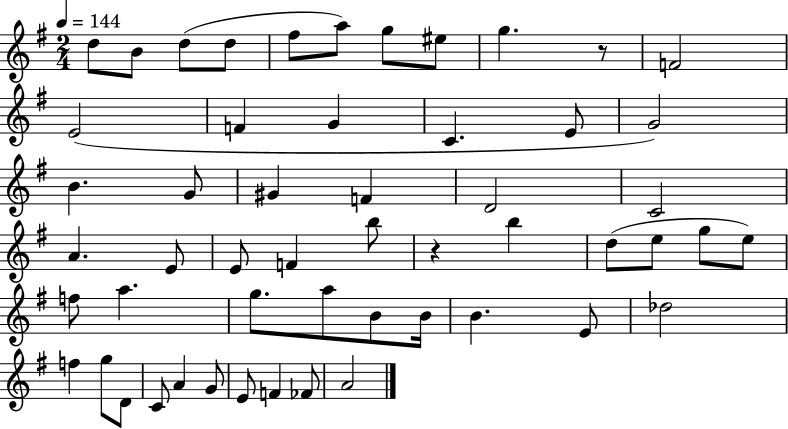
X:1
T:
M:2/4
L:1/8
Q:1/4=144
K:G
d B (d d | f a) g ^e | g3 z | =F4 |
(E4 | =F2 G2 | C3 E | G4) |
B3 G | ^G2 =F2 | D4 | C4 |
A3 E | E =F2 b | z2 b2 | (d e g e) |
=f a3 | g3/2 a B B/2 | B3 E | _d4 |
=f2 g D | C A2 G | E =F2 _F | A4 |]